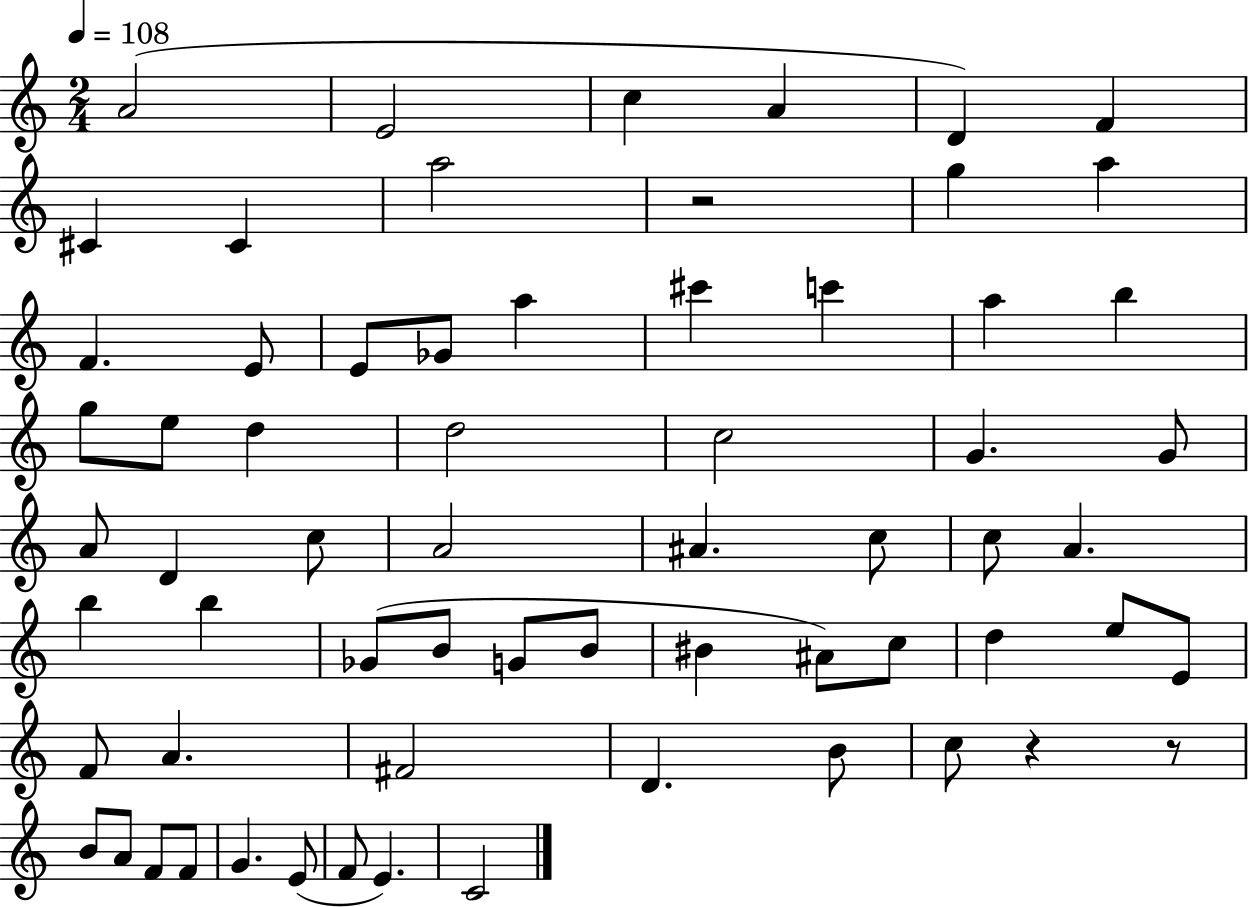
{
  \clef treble
  \numericTimeSignature
  \time 2/4
  \key c \major
  \tempo 4 = 108
  a'2( | e'2 | c''4 a'4 | d'4) f'4 | \break cis'4 cis'4 | a''2 | r2 | g''4 a''4 | \break f'4. e'8 | e'8 ges'8 a''4 | cis'''4 c'''4 | a''4 b''4 | \break g''8 e''8 d''4 | d''2 | c''2 | g'4. g'8 | \break a'8 d'4 c''8 | a'2 | ais'4. c''8 | c''8 a'4. | \break b''4 b''4 | ges'8( b'8 g'8 b'8 | bis'4 ais'8) c''8 | d''4 e''8 e'8 | \break f'8 a'4. | fis'2 | d'4. b'8 | c''8 r4 r8 | \break b'8 a'8 f'8 f'8 | g'4. e'8( | f'8 e'4.) | c'2 | \break \bar "|."
}